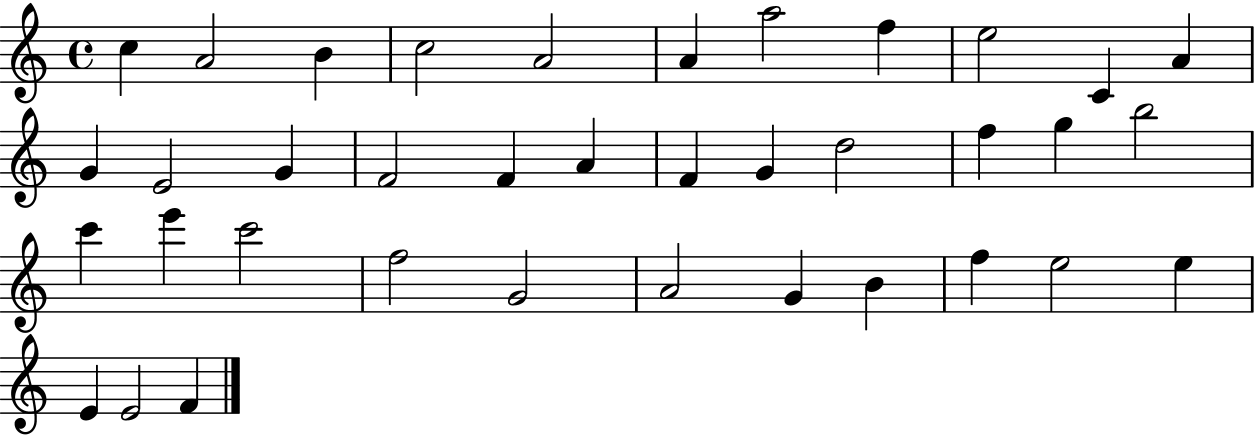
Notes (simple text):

C5/q A4/h B4/q C5/h A4/h A4/q A5/h F5/q E5/h C4/q A4/q G4/q E4/h G4/q F4/h F4/q A4/q F4/q G4/q D5/h F5/q G5/q B5/h C6/q E6/q C6/h F5/h G4/h A4/h G4/q B4/q F5/q E5/h E5/q E4/q E4/h F4/q